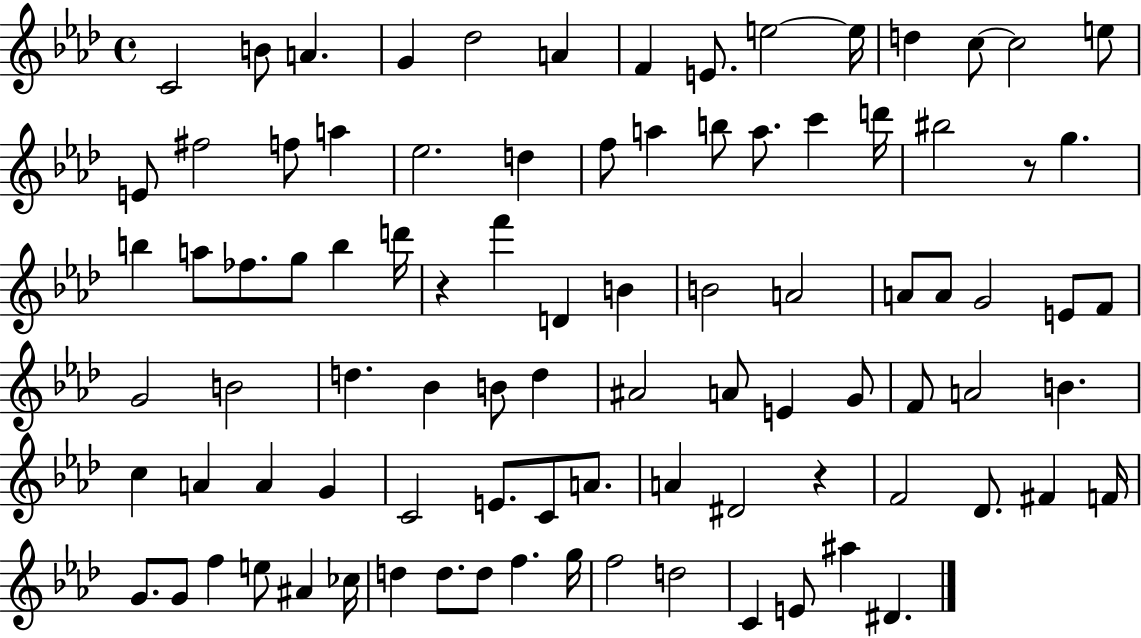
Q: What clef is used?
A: treble